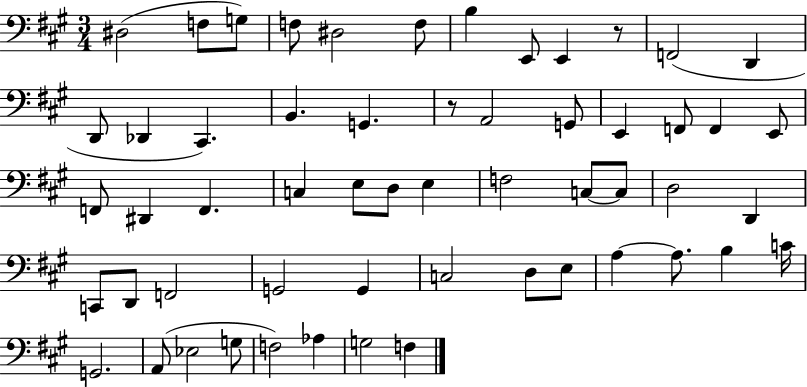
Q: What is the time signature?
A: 3/4